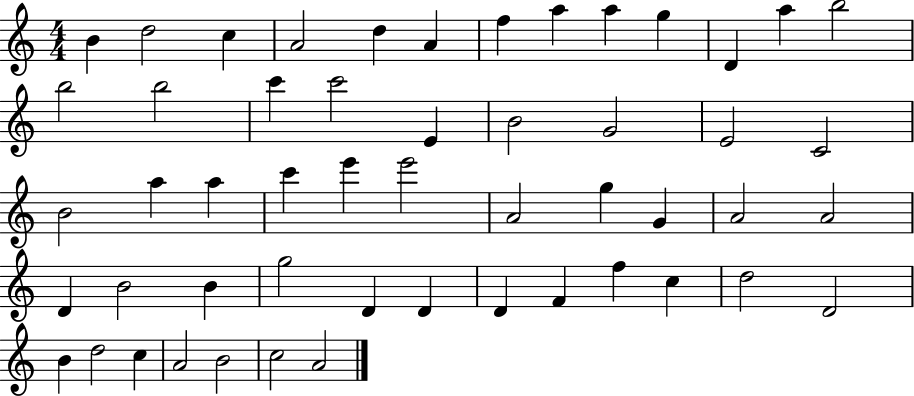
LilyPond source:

{
  \clef treble
  \numericTimeSignature
  \time 4/4
  \key c \major
  b'4 d''2 c''4 | a'2 d''4 a'4 | f''4 a''4 a''4 g''4 | d'4 a''4 b''2 | \break b''2 b''2 | c'''4 c'''2 e'4 | b'2 g'2 | e'2 c'2 | \break b'2 a''4 a''4 | c'''4 e'''4 e'''2 | a'2 g''4 g'4 | a'2 a'2 | \break d'4 b'2 b'4 | g''2 d'4 d'4 | d'4 f'4 f''4 c''4 | d''2 d'2 | \break b'4 d''2 c''4 | a'2 b'2 | c''2 a'2 | \bar "|."
}